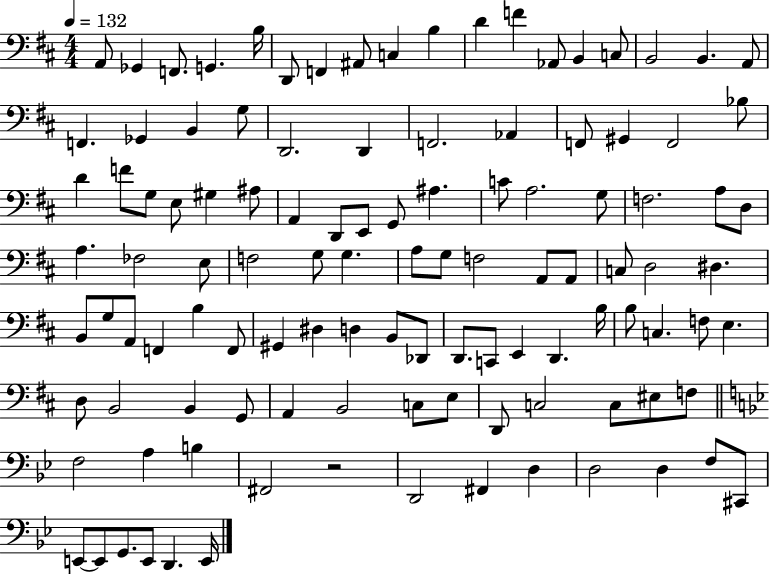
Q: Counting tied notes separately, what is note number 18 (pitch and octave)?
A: A2